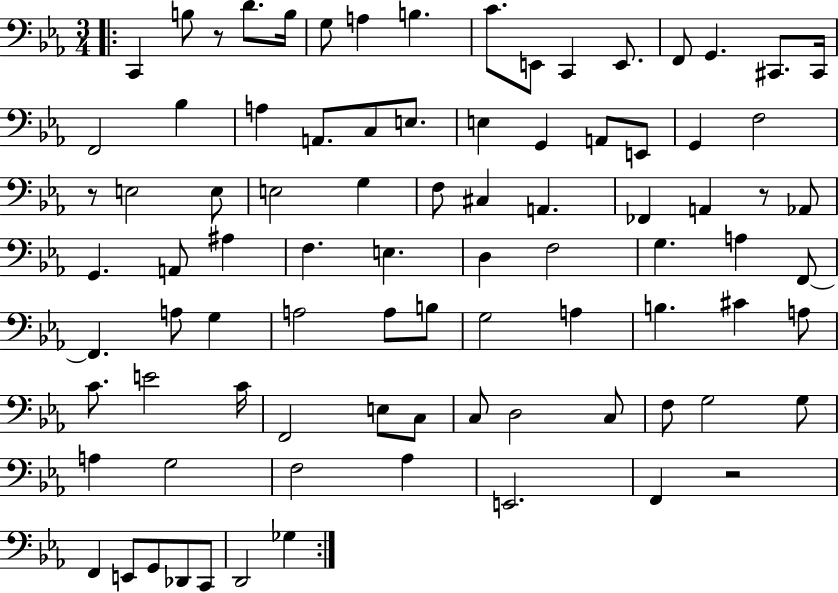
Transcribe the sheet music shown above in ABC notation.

X:1
T:
M:3/4
L:1/8
K:Eb clef=bass
|: C,,2 =B, z D3/2 =B,/2 | G, =A,2 =B,3 | C3/2 =E,, C,,2 =E,,3/2 | F,, G,,3 ^C,,3/2 ^C,,/2 |
F,,4 B,2 | =A,2 =A,,3/2 C, =E,3/2 | =E,2 G,,2 =A,, =E,, | G,,2 F,4 |
z =E,4 =E, | =E,4 G,2 | F, ^C,2 =A,,3 | _F,,2 =A,,2 z _A,, |
G,,3 =A,, ^A,2 | F,3 =E,3 | D,2 F,4 | G,3 =A,2 F,,- |
F,,3 =A, G,2 | =A,4 =A, =B, | G,4 =A,2 | =B,3 ^C2 =A, |
C3/2 =E4 C/2 | F,,4 =E, C, | C, D,4 C, | F, G,4 G, |
=A,2 G,4 | F,4 A,2 | =E,,6 | F,,2 z4 |
F,,2 =E,, G,, _D,, C,, | D,,4 _G,2 :|